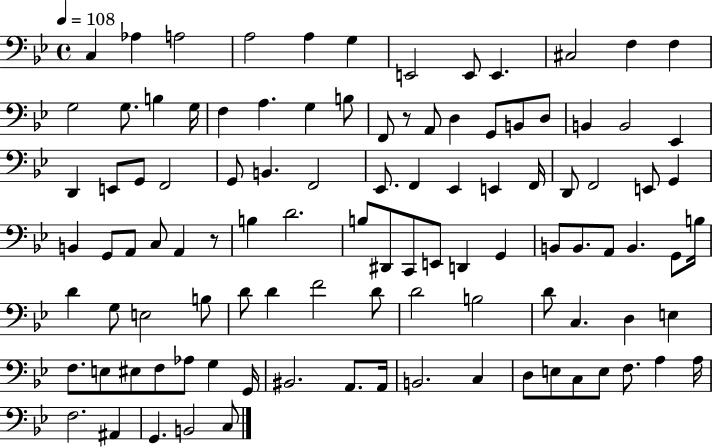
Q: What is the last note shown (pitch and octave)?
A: C3